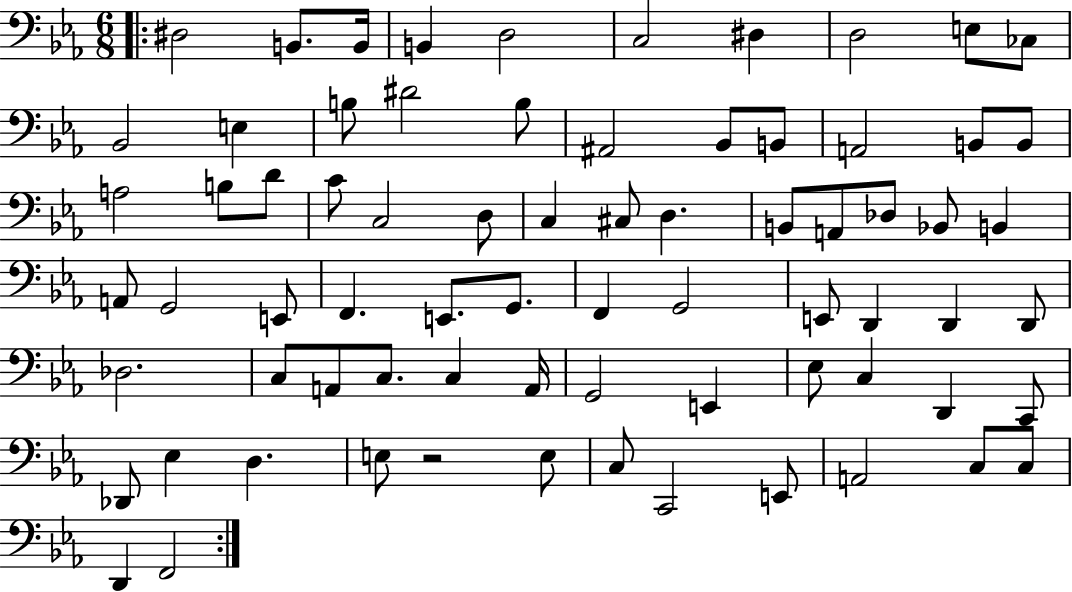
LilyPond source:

{
  \clef bass
  \numericTimeSignature
  \time 6/8
  \key ees \major
  \repeat volta 2 { \bar ".|:" dis2 b,8. b,16 | b,4 d2 | c2 dis4 | d2 e8 ces8 | \break bes,2 e4 | b8 dis'2 b8 | ais,2 bes,8 b,8 | a,2 b,8 b,8 | \break a2 b8 d'8 | c'8 c2 d8 | c4 cis8 d4. | b,8 a,8 des8 bes,8 b,4 | \break a,8 g,2 e,8 | f,4. e,8. g,8. | f,4 g,2 | e,8 d,4 d,4 d,8 | \break des2. | c8 a,8 c8. c4 a,16 | g,2 e,4 | ees8 c4 d,4 c,8 | \break des,8 ees4 d4. | e8 r2 e8 | c8 c,2 e,8 | a,2 c8 c8 | \break d,4 f,2 | }
}